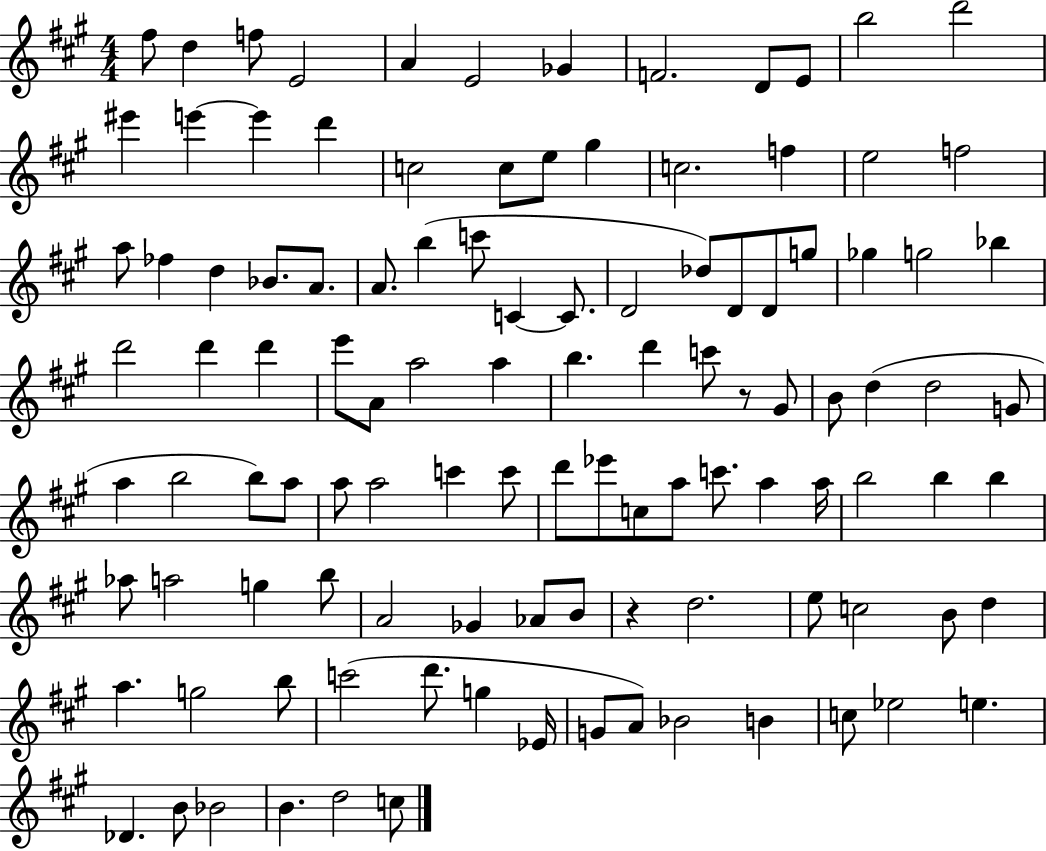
X:1
T:
M:4/4
L:1/8
K:A
f d2 =f E4 | A2 E4 _G2 | =F6 D E | b4 d'4 |
^e'2 =e'2- =e'2 d'2 | =c4 =c e g2 | =c6 =f2 | e4 =f4 |
a _f2 d2 _B3/2 A3/2 | A3/2 (b2 =c' =C2- =C3/2 | D4 _d) =D =D =g | _g2 =g4 _b2 |
d'4 d'2 d'2 | e' A a4 a2 | b3 d'2 =c' z G | B (d2 d4 =G |
a2 b4 b) a | a a4 =c'2 =c' | d' _e' =c a =c'3/2 a2 a/2 | b4 b2 b2 |
_a =a4 =g2 b | A4 _G2 _A B | z2 d6 | e =c4 B d2 |
a3 =g4 b | (=c'4 d'3/2 =g2 _E/2 | =G A) _B4 =B2 | =c _e4 =e3 |
_D3 B _B4 | B3 d4 =c |]